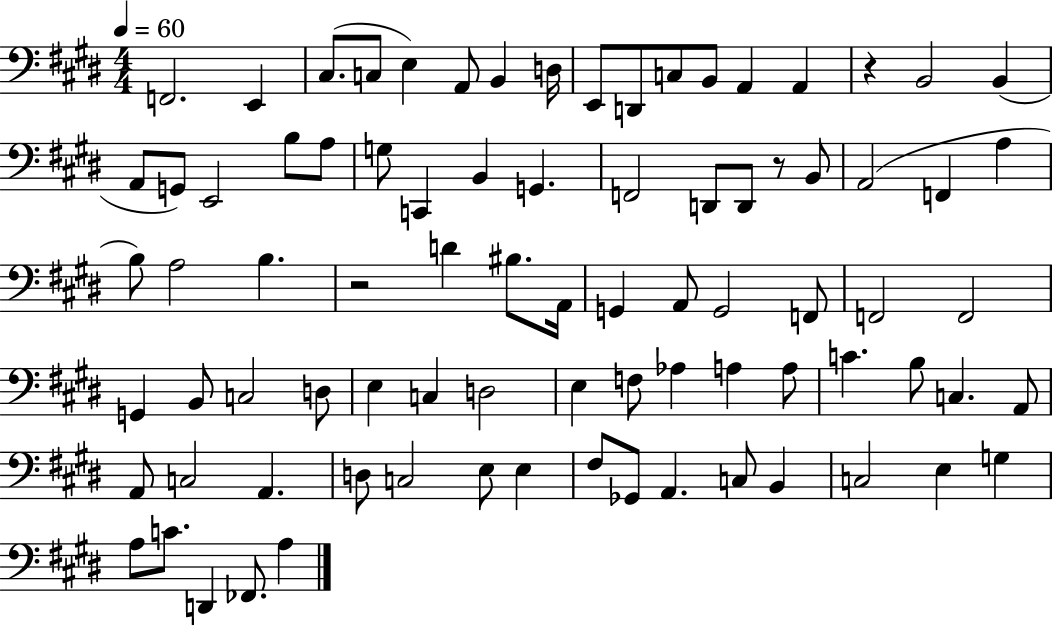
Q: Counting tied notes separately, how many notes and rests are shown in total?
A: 83